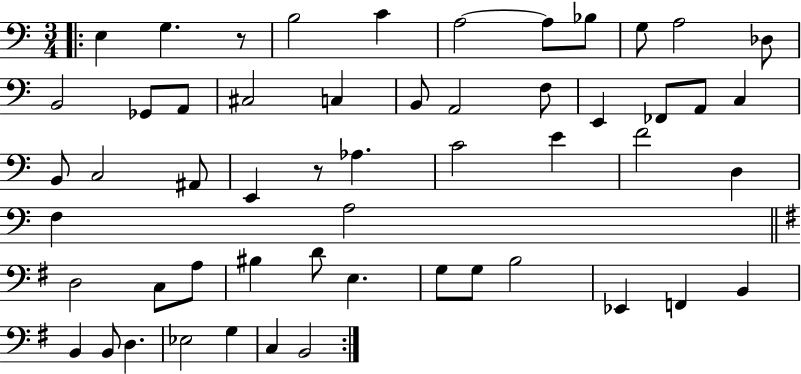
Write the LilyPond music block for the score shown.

{
  \clef bass
  \numericTimeSignature
  \time 3/4
  \key c \major
  \repeat volta 2 { \bar ".|:" e4 g4. r8 | b2 c'4 | a2~ a8 bes8 | g8 a2 des8 | \break b,2 ges,8 a,8 | cis2 c4 | b,8 a,2 f8 | e,4 fes,8 a,8 c4 | \break b,8 c2 ais,8 | e,4 r8 aes4. | c'2 e'4 | f'2 d4 | \break f4 a2 | \bar "||" \break \key g \major d2 c8 a8 | bis4 d'8 e4. | g8 g8 b2 | ees,4 f,4 b,4 | \break b,4 b,8 d4. | ees2 g4 | c4 b,2 | }
}